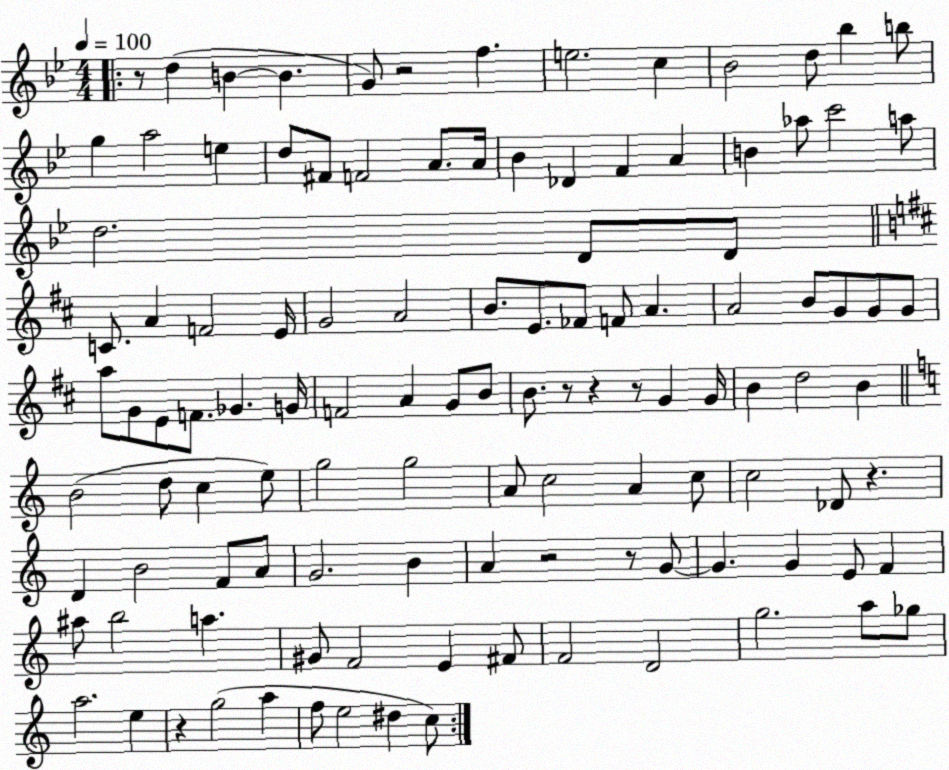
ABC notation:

X:1
T:
M:4/4
L:1/8
Q:1/4=100
K:Bb
|: z (d2 =B2- =B3 | G) z4 f3 | =e6 c2 | B4 d b2 =b |
g2 a4 =e2 | d ^F =F4 A3/2 A/2 | B2 _D2 F2 A2 | =B2 _a c'4 =a |
d6 D D ||
K:D
=C3/2 A2 =F4 E/2 | G4 A4 | B3/2 E3/2 _F =F A3 | A4 B G G G |
a G E =F3/2 _G3 =G/2 | =F4 A2 G B | B3/2 z z2 z G2 G/2 | B2 d4 B2 ||
K:Am
(B4 d c2 e) | g4 g4 | A c4 A2 c | c4 _D z3 |
D2 B4 F A | G6 B2 | A2 z4 z G- | G3 G2 E F2 |
^a b4 =a3 | ^G F4 E2 ^F | F4 D4 | g6 a _g |
a6 e2 | z2 (g4 a2 | f e4 ^d2 c) :|